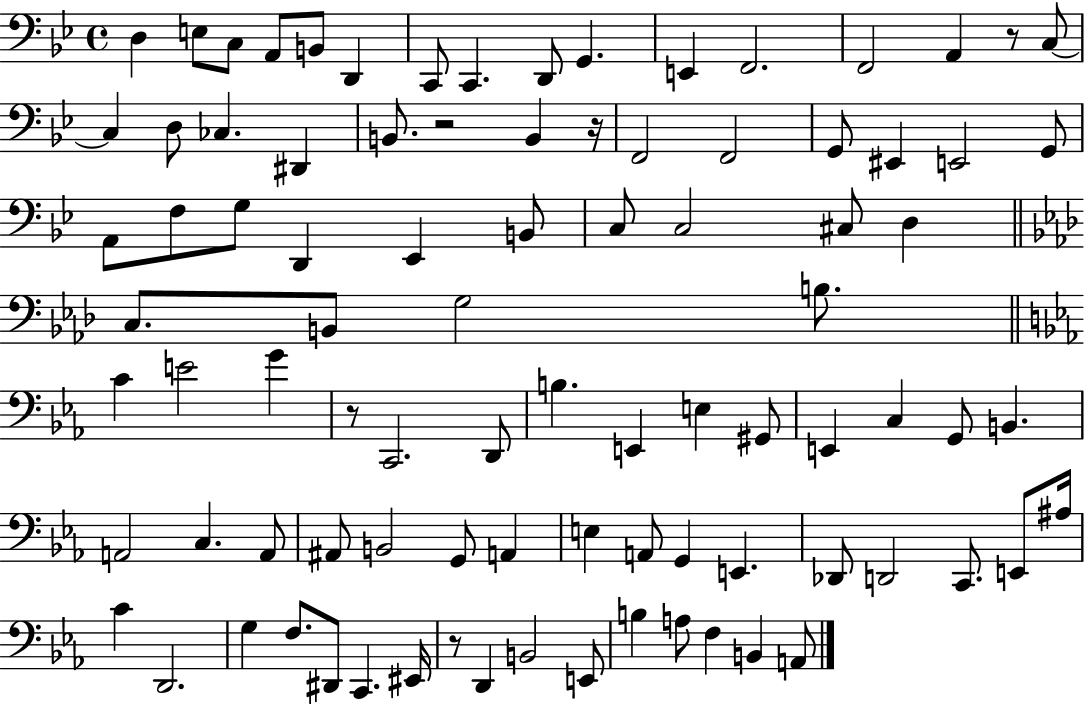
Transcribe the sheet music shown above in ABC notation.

X:1
T:
M:C
L:1/8
K:Bb clef=bass
D,2 =E, C, A,, =B,, D,,2 | C,, C,,3 D,, G,,3 | =E,,2 F,,6 | F,,4 A,,2 z C,- |
C,2 D, _C,3 ^D,,2 | =B,,3/2 z4 =B,,2 z/2 | F,,4 F,,4 | G,, ^E,,2 =E,,4 G,, |
A,, F, G, D,,2 E,,2 =B,, | C, C,4 ^C, D,2 ||
K:Fm clef=bass
C,3/2 =B,, G,4 =B,3/2 ||
K:Cm clef=bass
C2 =E4 G2 | z C,,6 D,, | =B,3 =E,,2 =E,2 ^G,, | =E,,2 C,2 G,, =B,,3 |
=A,,4 C,3 =A,, | ^A,, =B,,4 G,, =A,,2 | =E,2 =A,, G,,2 =E,,3 | _D,, =D,,4 C,,3/2 =E,, ^A,/2 |
C2 D,,6 | G,2 F,3/2 ^D,, C,,3 ^E,,/2 | z D,,2 =B,,4 =E,, | =B,2 =A, F,2 =B,,2 =A,, |]